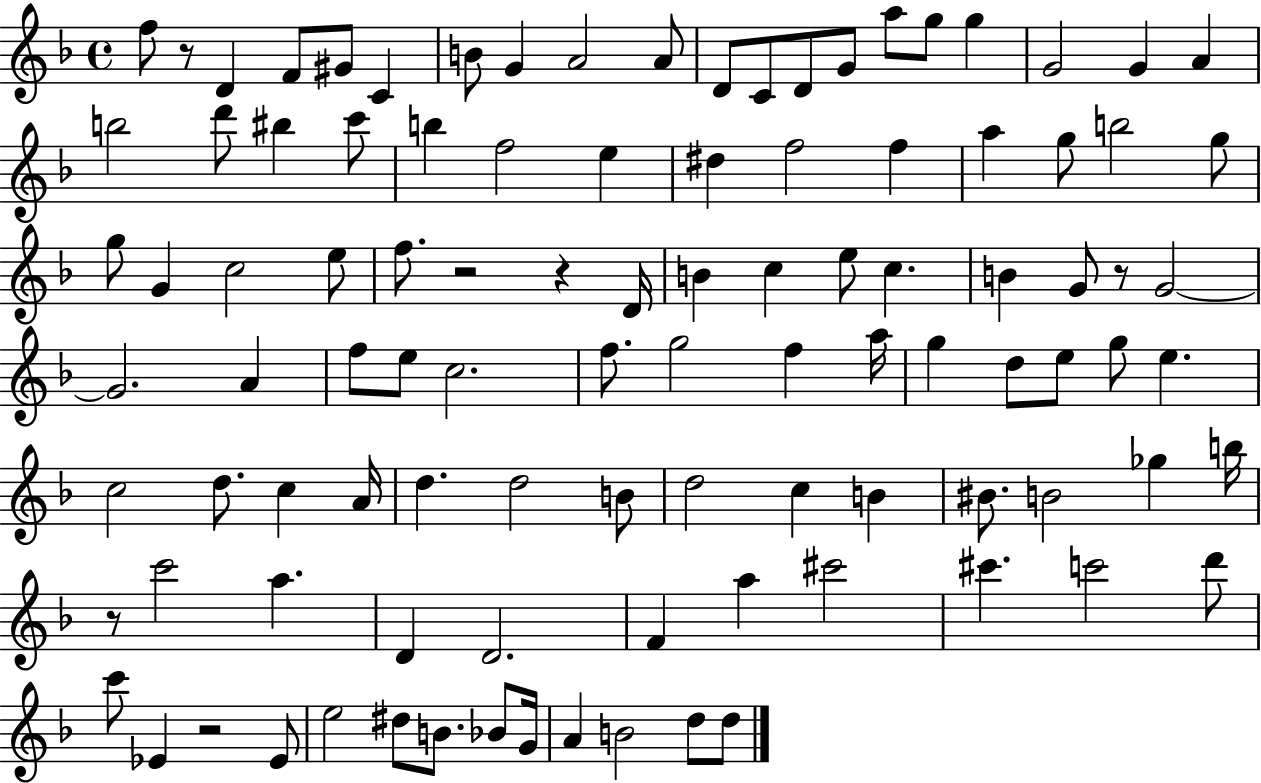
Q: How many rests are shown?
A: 6